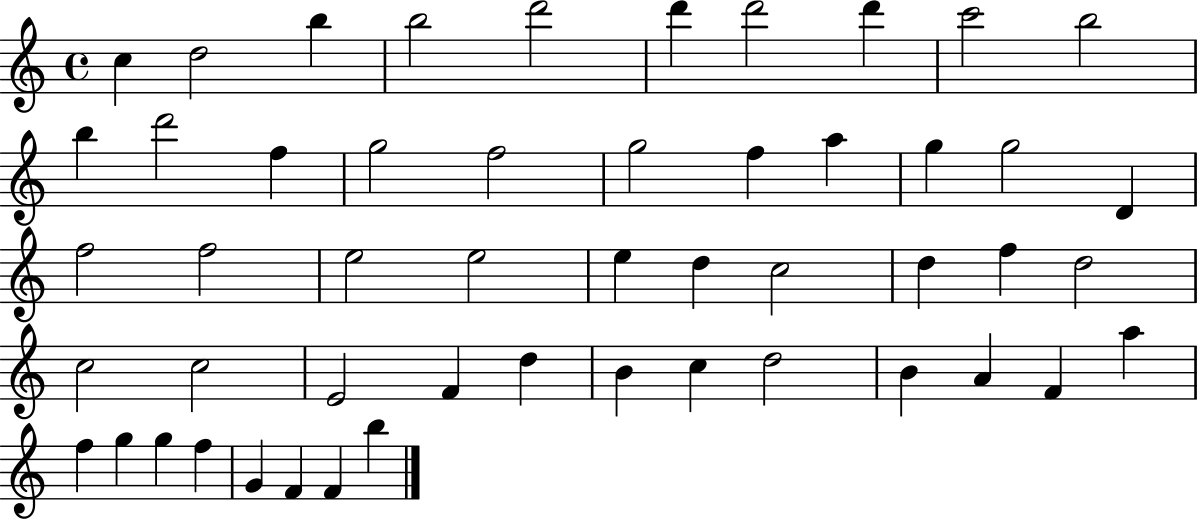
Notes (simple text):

C5/q D5/h B5/q B5/h D6/h D6/q D6/h D6/q C6/h B5/h B5/q D6/h F5/q G5/h F5/h G5/h F5/q A5/q G5/q G5/h D4/q F5/h F5/h E5/h E5/h E5/q D5/q C5/h D5/q F5/q D5/h C5/h C5/h E4/h F4/q D5/q B4/q C5/q D5/h B4/q A4/q F4/q A5/q F5/q G5/q G5/q F5/q G4/q F4/q F4/q B5/q